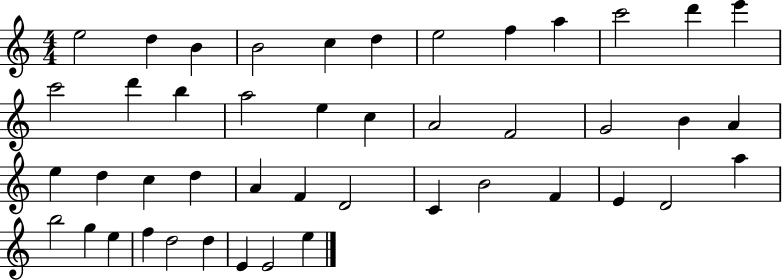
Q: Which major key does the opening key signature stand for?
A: C major